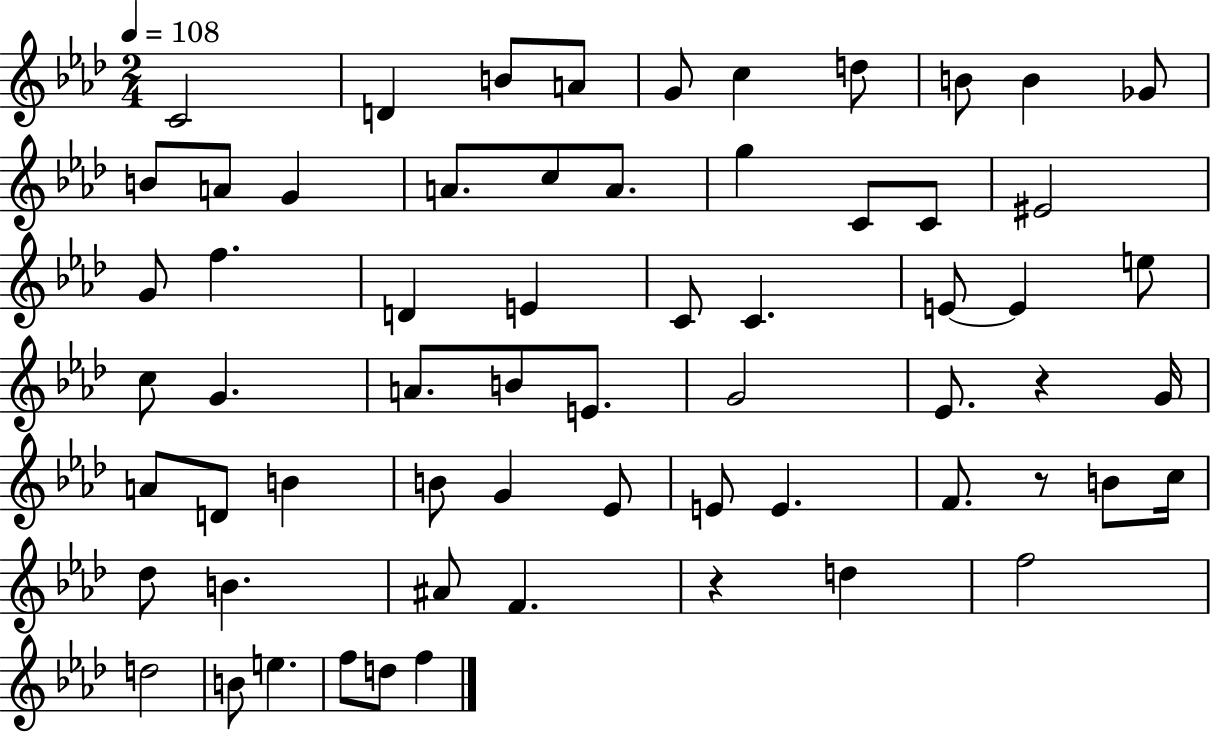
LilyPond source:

{
  \clef treble
  \numericTimeSignature
  \time 2/4
  \key aes \major
  \tempo 4 = 108
  c'2 | d'4 b'8 a'8 | g'8 c''4 d''8 | b'8 b'4 ges'8 | \break b'8 a'8 g'4 | a'8. c''8 a'8. | g''4 c'8 c'8 | eis'2 | \break g'8 f''4. | d'4 e'4 | c'8 c'4. | e'8~ e'4 e''8 | \break c''8 g'4. | a'8. b'8 e'8. | g'2 | ees'8. r4 g'16 | \break a'8 d'8 b'4 | b'8 g'4 ees'8 | e'8 e'4. | f'8. r8 b'8 c''16 | \break des''8 b'4. | ais'8 f'4. | r4 d''4 | f''2 | \break d''2 | b'8 e''4. | f''8 d''8 f''4 | \bar "|."
}